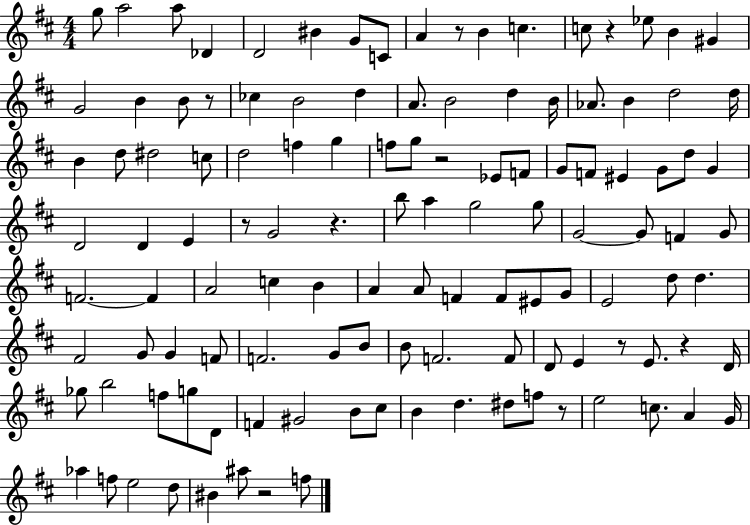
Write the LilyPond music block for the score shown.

{
  \clef treble
  \numericTimeSignature
  \time 4/4
  \key d \major
  g''8 a''2 a''8 des'4 | d'2 bis'4 g'8 c'8 | a'4 r8 b'4 c''4. | c''8 r4 ees''8 b'4 gis'4 | \break g'2 b'4 b'8 r8 | ces''4 b'2 d''4 | a'8. b'2 d''4 b'16 | aes'8. b'4 d''2 d''16 | \break b'4 d''8 dis''2 c''8 | d''2 f''4 g''4 | f''8 g''8 r2 ees'8 f'8 | g'8 f'8 eis'4 g'8 d''8 g'4 | \break d'2 d'4 e'4 | r8 g'2 r4. | b''8 a''4 g''2 g''8 | g'2~ g'8 f'4 g'8 | \break f'2.~ f'4 | a'2 c''4 b'4 | a'4 a'8 f'4 f'8 eis'8 g'8 | e'2 d''8 d''4. | \break fis'2 g'8 g'4 f'8 | f'2. g'8 b'8 | b'8 f'2. f'8 | d'8 e'4 r8 e'8. r4 d'16 | \break ges''8 b''2 f''8 g''8 d'8 | f'4 gis'2 b'8 cis''8 | b'4 d''4. dis''8 f''8 r8 | e''2 c''8. a'4 g'16 | \break aes''4 f''8 e''2 d''8 | bis'4 ais''8 r2 f''8 | \bar "|."
}